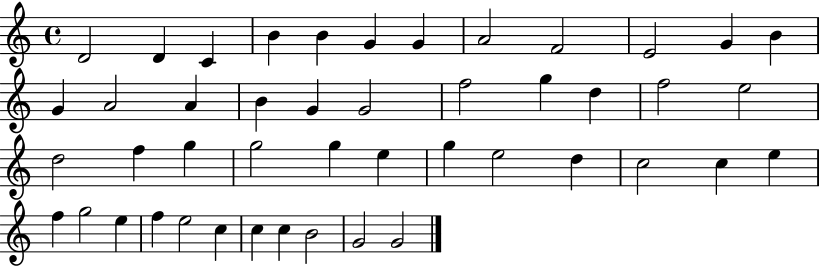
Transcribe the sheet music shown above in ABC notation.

X:1
T:
M:C
L:1/8
K:C
D4 D2 C2 | B2 B2 G2 G2 | A4 F4 | E4 G2 B2 |
G2 A4 A2 | B2 G2 G4 | f4 g2 d2 | f4 e4 |
d4 f2 g2 | g4 g2 e2 | g2 e4 d2 | c4 c2 e2 |
f2 g4 e2 | f2 e4 c2 | c2 c2 B4 | G4 G4 |]